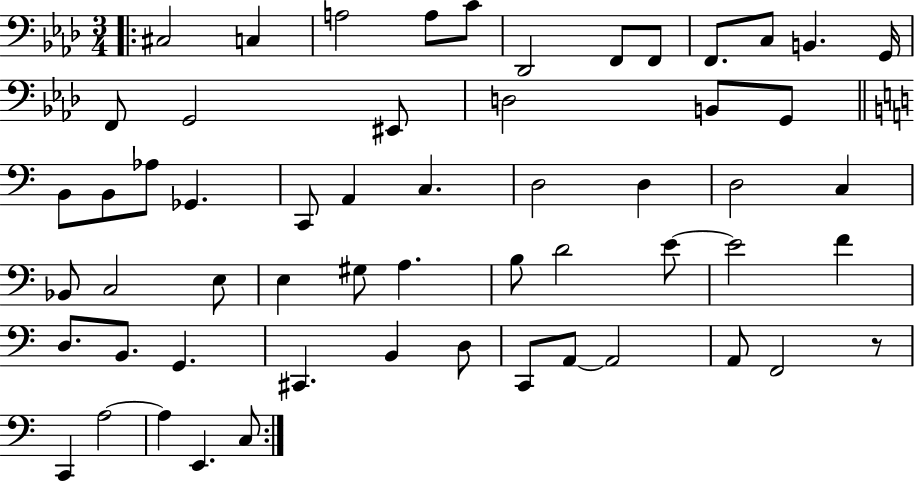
X:1
T:
M:3/4
L:1/8
K:Ab clef=bass
|: ^C,4 =C,2 | =A,4 =A, C | D,,4 F,, F,, | F,,3/2 C, =B,,3 G,,/2 |
F,, G,,4 ^E,, | =D,4 =B,, G,, ||
K:Am clef=bass
B,, B,, _A, _G,,3 | C,, A,,2 C,3 | D,4 D,2 | D,4 C,2 |
_B,, C,4 E, | E,2 ^G, A,3 | B, D4 E- | E4 F2 |
D,3/2 B,,3/2 G,,3 | ^C,,3 B,,2 D, | C,, A,,- A,,4 | A,, F,,4 z |
C,,2 A,4- | A,2 E,,3 C, :|